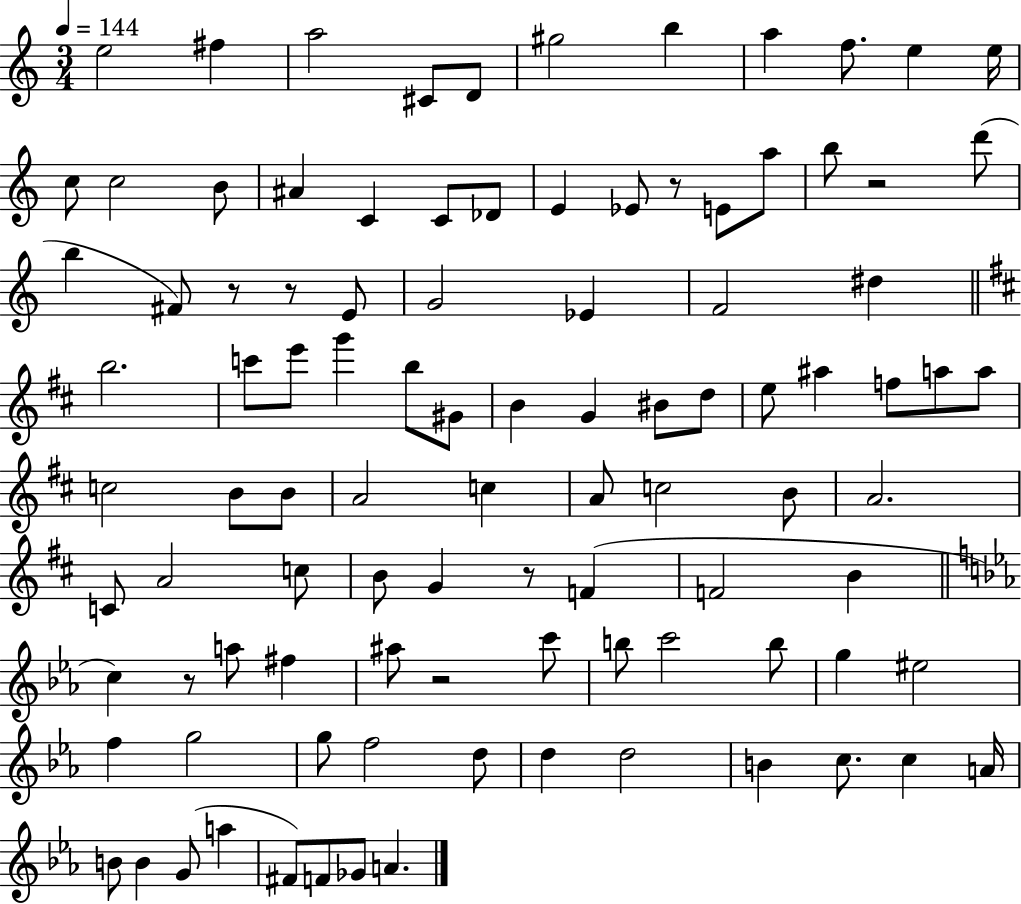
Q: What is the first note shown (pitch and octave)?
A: E5